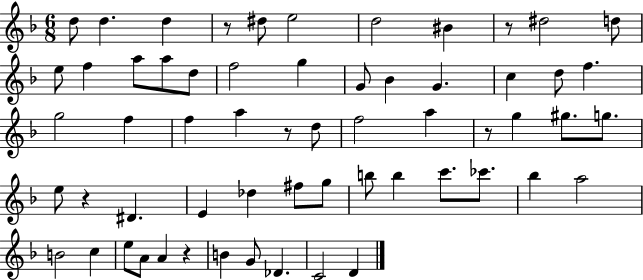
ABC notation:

X:1
T:
M:6/8
L:1/8
K:F
d d3 d2 | z ^d e4 | d4 ^B2 | z ^d4 =d |
e f2 a a d | f4 g2 | G B2 G3 | c2 d f3 |
g4 f2 | f2 a2 z d | f4 a2 | z g2 ^g3/2 =g3/2 |
e z2 ^D3 | E2 _d2 ^f g | =b =b2 c'3/2 _c'3/2 | b2 a4 |
=B4 c2 | e A A2 z2 | =B2 G _D3 | C4 D2 |]